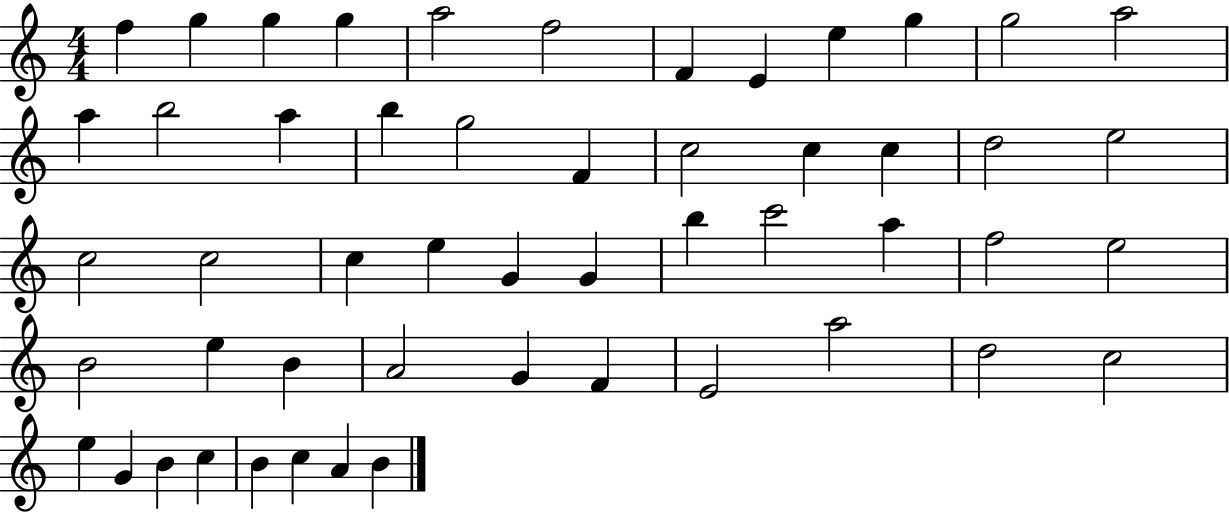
{
  \clef treble
  \numericTimeSignature
  \time 4/4
  \key c \major
  f''4 g''4 g''4 g''4 | a''2 f''2 | f'4 e'4 e''4 g''4 | g''2 a''2 | \break a''4 b''2 a''4 | b''4 g''2 f'4 | c''2 c''4 c''4 | d''2 e''2 | \break c''2 c''2 | c''4 e''4 g'4 g'4 | b''4 c'''2 a''4 | f''2 e''2 | \break b'2 e''4 b'4 | a'2 g'4 f'4 | e'2 a''2 | d''2 c''2 | \break e''4 g'4 b'4 c''4 | b'4 c''4 a'4 b'4 | \bar "|."
}